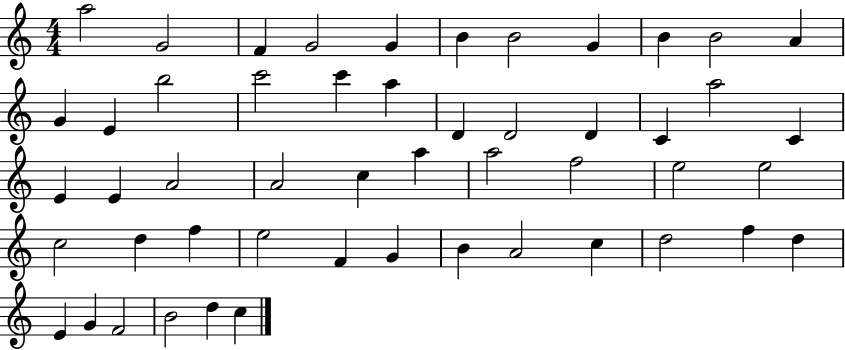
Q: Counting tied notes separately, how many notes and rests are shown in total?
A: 51